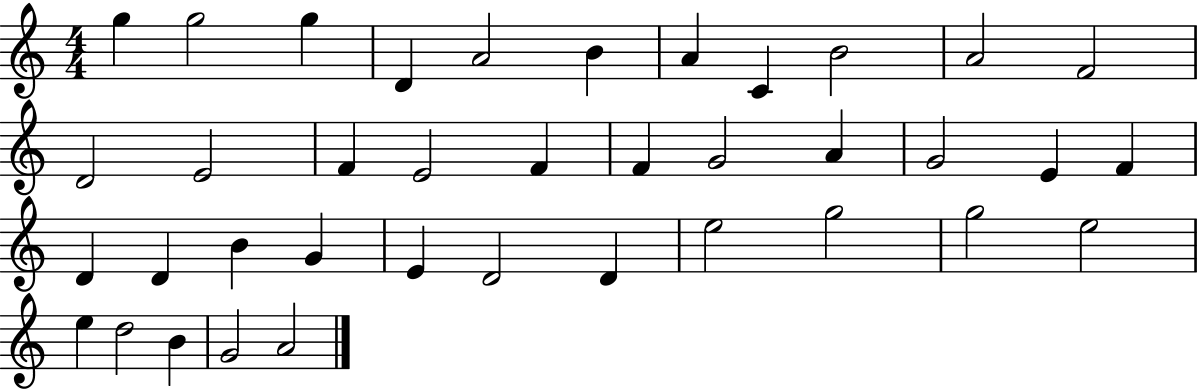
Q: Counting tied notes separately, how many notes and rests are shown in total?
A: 38